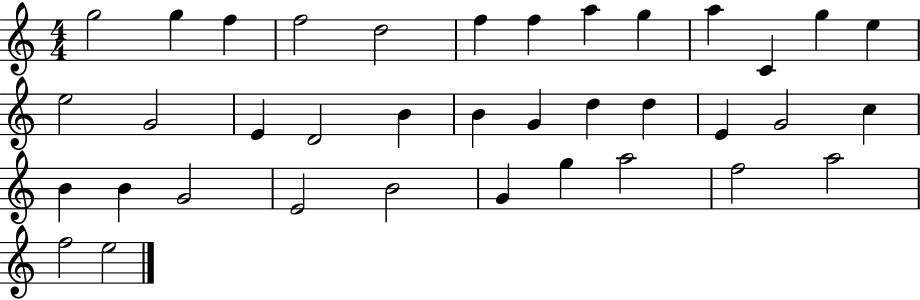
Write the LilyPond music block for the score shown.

{
  \clef treble
  \numericTimeSignature
  \time 4/4
  \key c \major
  g''2 g''4 f''4 | f''2 d''2 | f''4 f''4 a''4 g''4 | a''4 c'4 g''4 e''4 | \break e''2 g'2 | e'4 d'2 b'4 | b'4 g'4 d''4 d''4 | e'4 g'2 c''4 | \break b'4 b'4 g'2 | e'2 b'2 | g'4 g''4 a''2 | f''2 a''2 | \break f''2 e''2 | \bar "|."
}